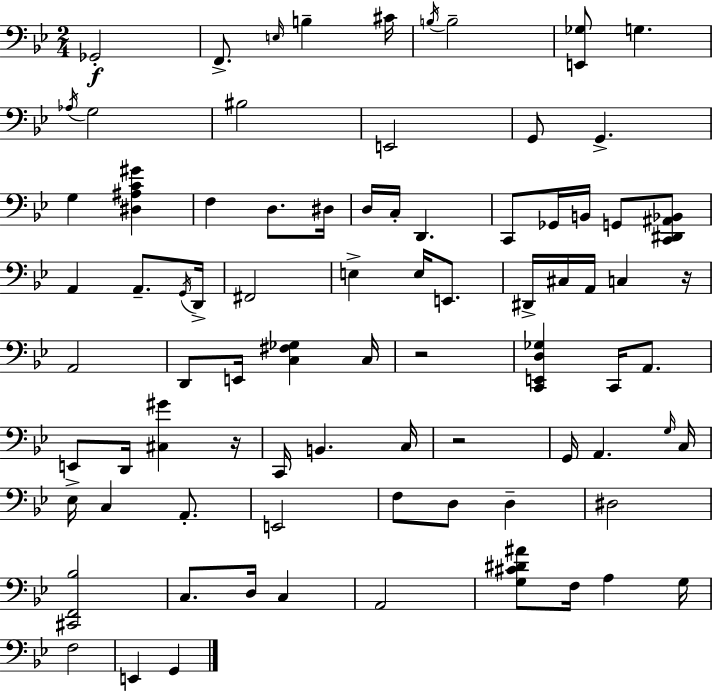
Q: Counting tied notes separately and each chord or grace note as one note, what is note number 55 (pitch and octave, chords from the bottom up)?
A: G2